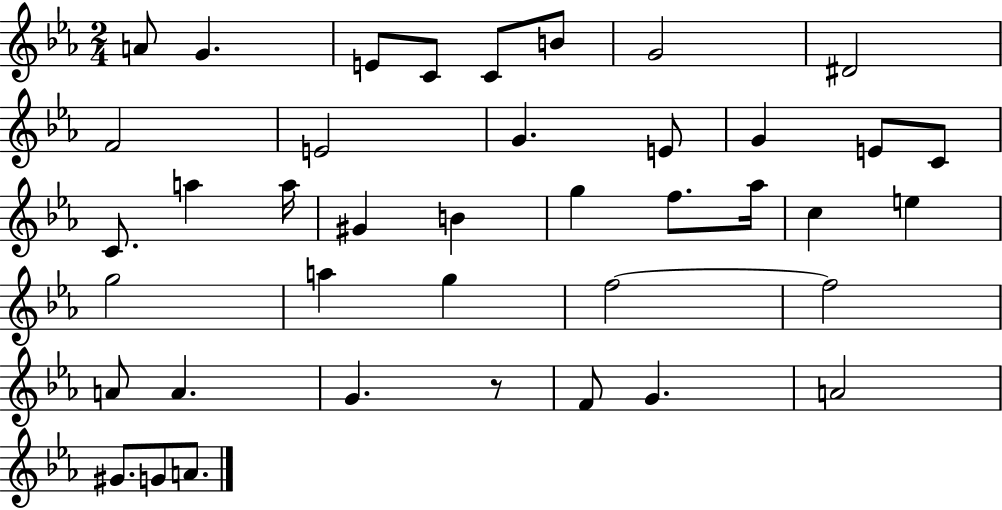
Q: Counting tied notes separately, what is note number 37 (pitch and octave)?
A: G#4